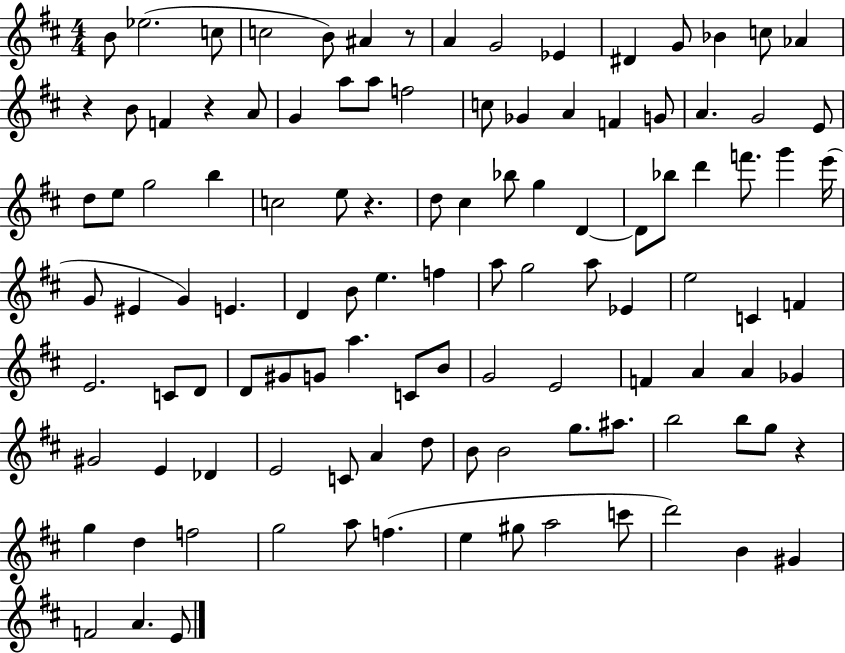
B4/e Eb5/h. C5/e C5/h B4/e A#4/q R/e A4/q G4/h Eb4/q D#4/q G4/e Bb4/q C5/e Ab4/q R/q B4/e F4/q R/q A4/e G4/q A5/e A5/e F5/h C5/e Gb4/q A4/q F4/q G4/e A4/q. G4/h E4/e D5/e E5/e G5/h B5/q C5/h E5/e R/q. D5/e C#5/q Bb5/e G5/q D4/q D4/e Bb5/e D6/q F6/e. G6/q E6/s G4/e E#4/q G4/q E4/q. D4/q B4/e E5/q. F5/q A5/e G5/h A5/e Eb4/q E5/h C4/q F4/q E4/h. C4/e D4/e D4/e G#4/e G4/e A5/q. C4/e B4/e G4/h E4/h F4/q A4/q A4/q Gb4/q G#4/h E4/q Db4/q E4/h C4/e A4/q D5/e B4/e B4/h G5/e. A#5/e. B5/h B5/e G5/e R/q G5/q D5/q F5/h G5/h A5/e F5/q. E5/q G#5/e A5/h C6/e D6/h B4/q G#4/q F4/h A4/q. E4/e